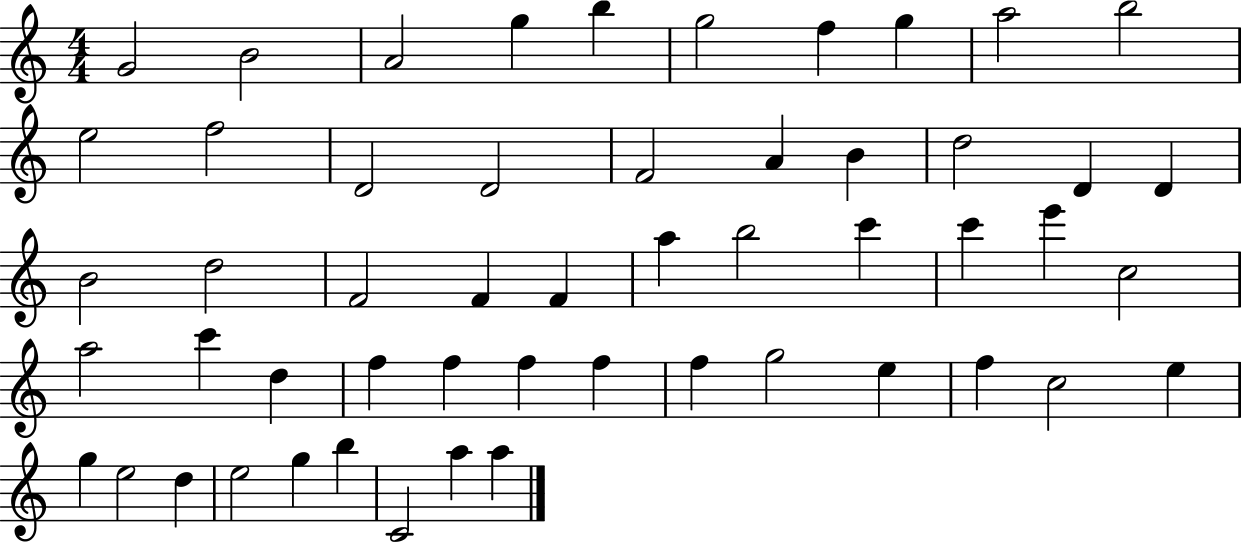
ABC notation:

X:1
T:
M:4/4
L:1/8
K:C
G4 B4 | A4 g2 b2 | g4 f2 g2 | a4 b4 |
e4 f4 | D4 D4 | F4 A2 B2 | d4 D2 D2 |
B4 d4 | F4 F2 F2 | a2 b4 c'2 | c'2 e'2 c4 |
a4 c'2 d2 | f2 f2 f2 f2 | f2 g4 e2 | f2 c4 e2 |
g2 e4 d2 | e4 g2 b2 | C4 a2 a2 |]